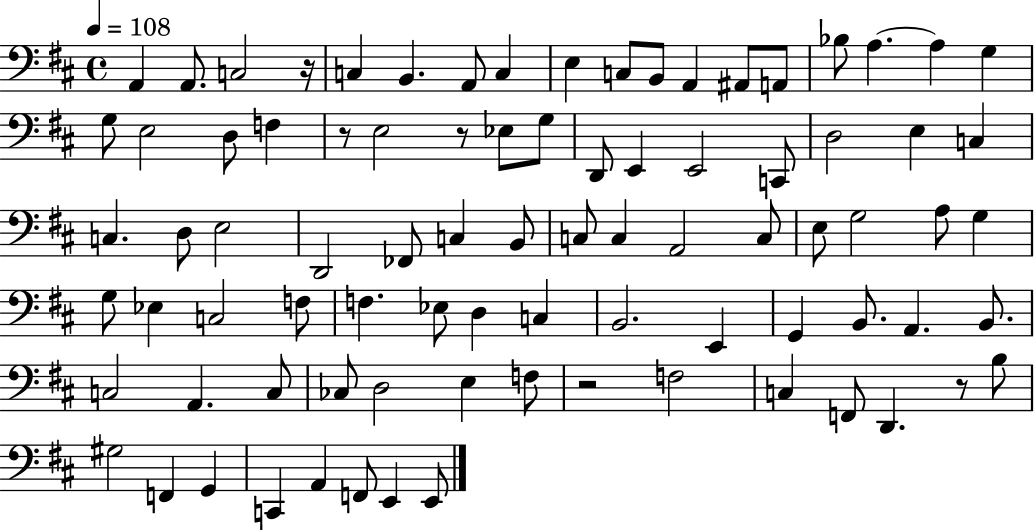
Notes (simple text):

A2/q A2/e. C3/h R/s C3/q B2/q. A2/e C3/q E3/q C3/e B2/e A2/q A#2/e A2/e Bb3/e A3/q. A3/q G3/q G3/e E3/h D3/e F3/q R/e E3/h R/e Eb3/e G3/e D2/e E2/q E2/h C2/e D3/h E3/q C3/q C3/q. D3/e E3/h D2/h Fb2/e C3/q B2/e C3/e C3/q A2/h C3/e E3/e G3/h A3/e G3/q G3/e Eb3/q C3/h F3/e F3/q. Eb3/e D3/q C3/q B2/h. E2/q G2/q B2/e. A2/q. B2/e. C3/h A2/q. C3/e Cb3/e D3/h E3/q F3/e R/h F3/h C3/q F2/e D2/q. R/e B3/e G#3/h F2/q G2/q C2/q A2/q F2/e E2/q E2/e